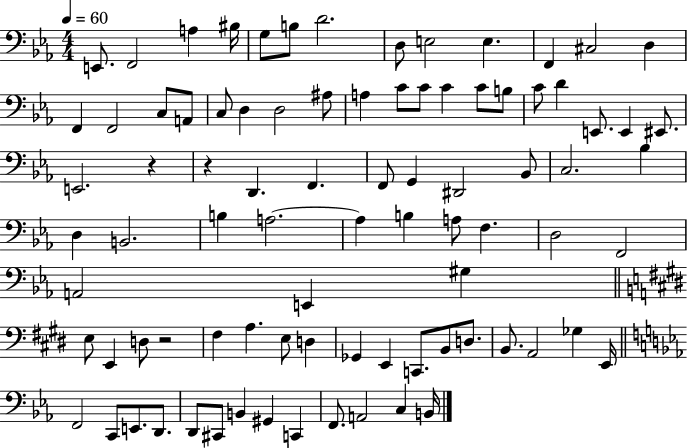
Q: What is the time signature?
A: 4/4